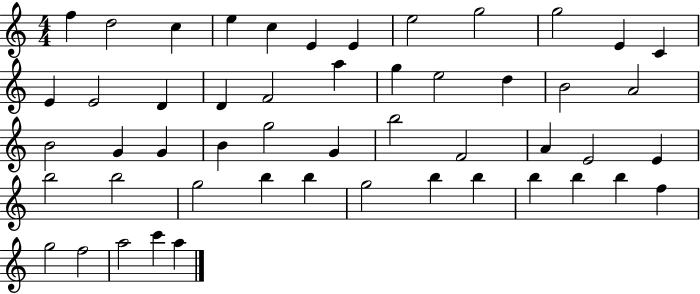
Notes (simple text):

F5/q D5/h C5/q E5/q C5/q E4/q E4/q E5/h G5/h G5/h E4/q C4/q E4/q E4/h D4/q D4/q F4/h A5/q G5/q E5/h D5/q B4/h A4/h B4/h G4/q G4/q B4/q G5/h G4/q B5/h F4/h A4/q E4/h E4/q B5/h B5/h G5/h B5/q B5/q G5/h B5/q B5/q B5/q B5/q B5/q F5/q G5/h F5/h A5/h C6/q A5/q